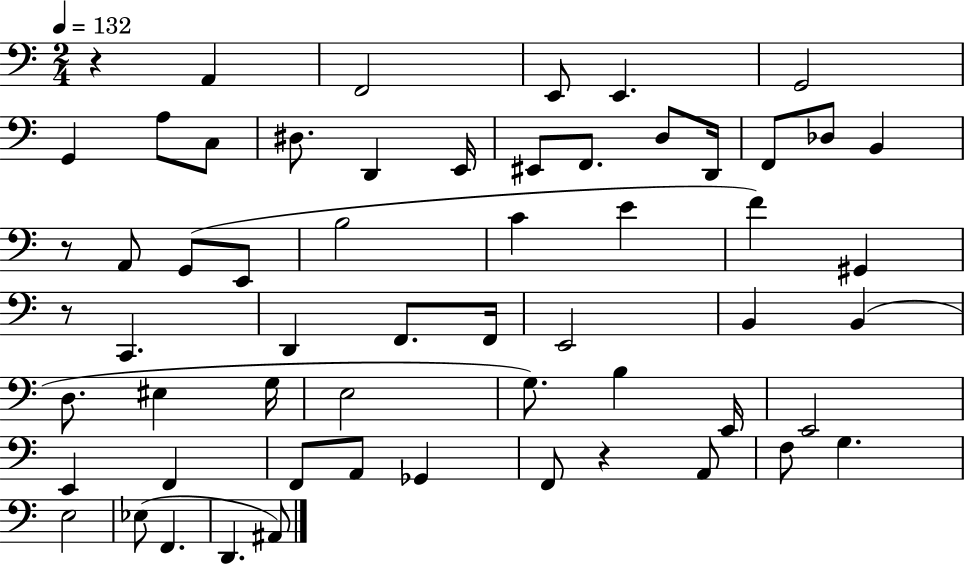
R/q A2/q F2/h E2/e E2/q. G2/h G2/q A3/e C3/e D#3/e. D2/q E2/s E#2/e F2/e. D3/e D2/s F2/e Db3/e B2/q R/e A2/e G2/e E2/e B3/h C4/q E4/q F4/q G#2/q R/e C2/q. D2/q F2/e. F2/s E2/h B2/q B2/q D3/e. E#3/q G3/s E3/h G3/e. B3/q E2/s E2/h E2/q F2/q F2/e A2/e Gb2/q F2/e R/q A2/e F3/e G3/q. E3/h Eb3/e F2/q. D2/q. A#2/e